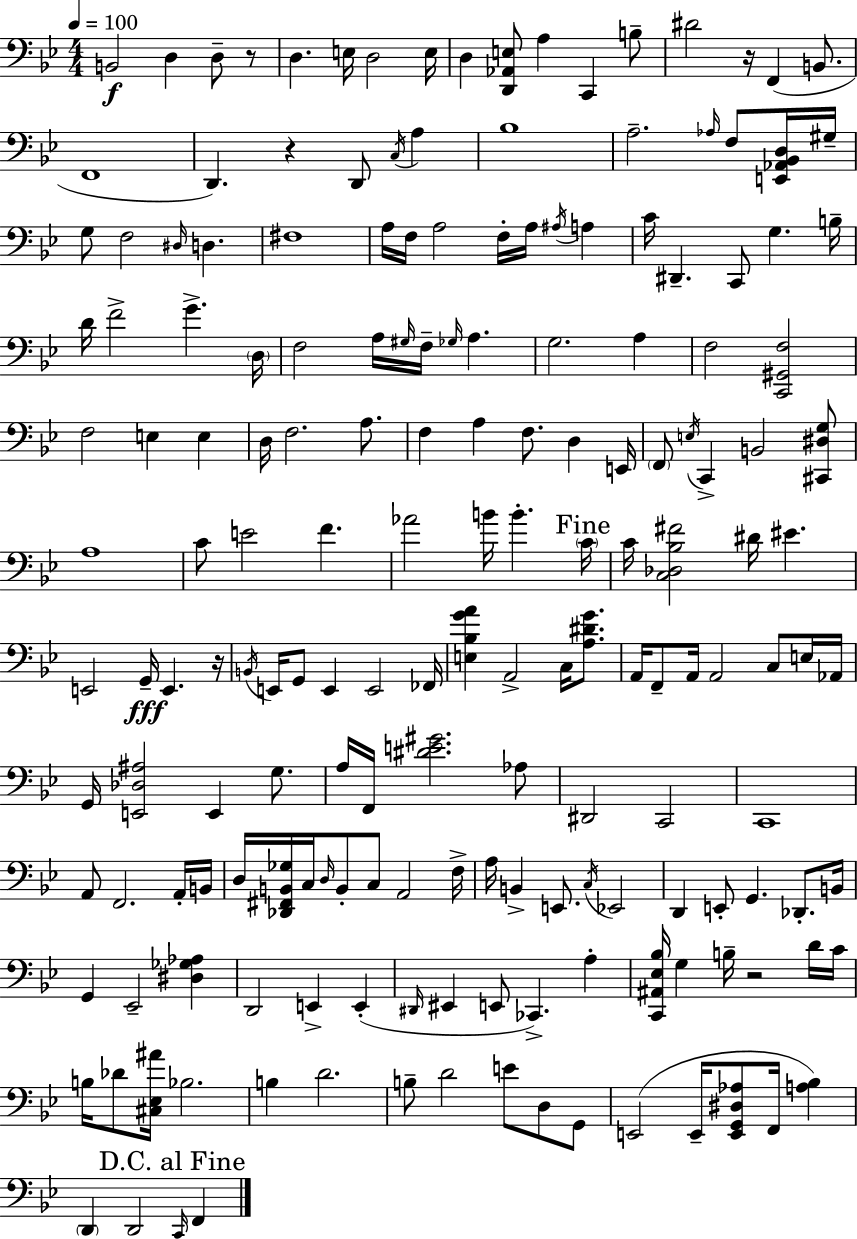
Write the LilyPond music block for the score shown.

{
  \clef bass
  \numericTimeSignature
  \time 4/4
  \key g \minor
  \tempo 4 = 100
  b,2\f d4 d8-- r8 | d4. e16 d2 e16 | d4 <d, aes, e>8 a4 c,4 b8-- | dis'2 r16 f,4( b,8. | \break f,1 | d,4.) r4 d,8 \acciaccatura { c16 } a4 | bes1 | a2.-- \grace { aes16 } f8 <e, aes, bes, d>16 gis16-- | \break g8 f2 \grace { dis16 } d4. | fis1 | a16 f16 a2 f16-. a16 \acciaccatura { ais16 } a4 | c'16 dis,4.-- c,8 g4. b16-- | \break d'16 f'2-> g'4.-> \parenthesize d16 | f2 a16 \grace { gis16 } f16-- \grace { ges16 } a4. | g2. a4 | f2 <c, gis, f>2 | \break f2 e4 e4 | d16 f2. a8. | f4 a4 f8. d4 e,16 | \parenthesize f,8 \acciaccatura { e16 } c,4-> b,2 <cis, dis g>8 | \break a1 | c'8 e'2 f'4. | aes'2 b'16 b'4.-. \parenthesize c'16 | \once \override Score.RehearsalMark.break-visibility = #begin-of-line-invisible \once \override Score.RehearsalMark.self-alignment-X = #RIGHT \mark "Fine" c'16 <c des bes fis'>2 dis'16 eis'4. | \break e,2 g,16--\fff e,4. r16 | \acciaccatura { b,16 } e,16 g,8 e,4 e,2 fes,16 | <e bes g' a'>4 a,2-> c16 <a dis' g'>8. | a,16 f,8-- a,16 a,2 c8 e16 aes,16 | \break g,16 <e, des ais>2 e,4 g8. | a16 f,16 <dis' e' gis'>2. aes8 | dis,2 c,2 | c,1 | \break a,8 f,2. a,16-. b,16 | d16 <des, fis, b, ges>16 c16 \grace { d16 } b,8-. c8 a,2 f16-> | a16 b,4-> e,8. \acciaccatura { c16 } ees,2 | d,4 e,8-. g,4. des,8.-. b,16 | \break g,4 ees,2-- <dis ges aes>4 | d,2 e,4-> e,4-.( | \grace { dis,16 } eis,4 e,8 ces,4.->) a4-. | <c, ais, ees bes>16 g4 b16-- r2 d'16 c'16 | \break b16 des'8 <cis ees ais'>16 bes2. | b4 d'2. | b8-- d'2 e'8 d8 g,8 | e,2( e,16-- <e, g, dis aes>8 f,16 <a bes>4) | \break \parenthesize d,4 d,2 \grace { c,16 } f,4 | \once \override Score.RehearsalMark.break-visibility = #begin-of-line-invisible \once \override Score.RehearsalMark.self-alignment-X = #RIGHT \mark "D.C. al Fine" \bar "|."
}